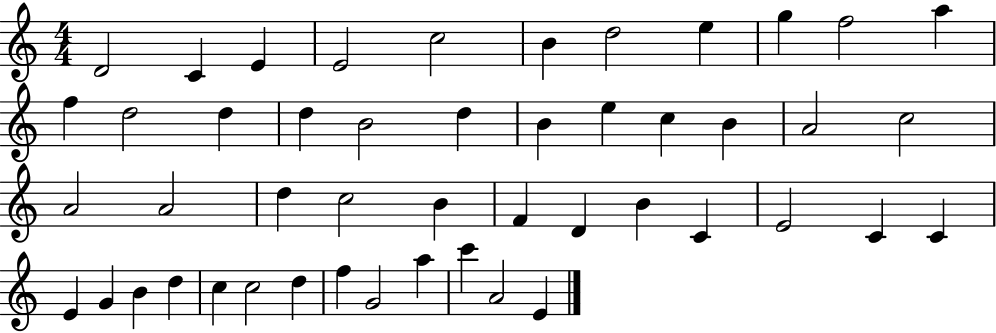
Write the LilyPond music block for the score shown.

{
  \clef treble
  \numericTimeSignature
  \time 4/4
  \key c \major
  d'2 c'4 e'4 | e'2 c''2 | b'4 d''2 e''4 | g''4 f''2 a''4 | \break f''4 d''2 d''4 | d''4 b'2 d''4 | b'4 e''4 c''4 b'4 | a'2 c''2 | \break a'2 a'2 | d''4 c''2 b'4 | f'4 d'4 b'4 c'4 | e'2 c'4 c'4 | \break e'4 g'4 b'4 d''4 | c''4 c''2 d''4 | f''4 g'2 a''4 | c'''4 a'2 e'4 | \break \bar "|."
}